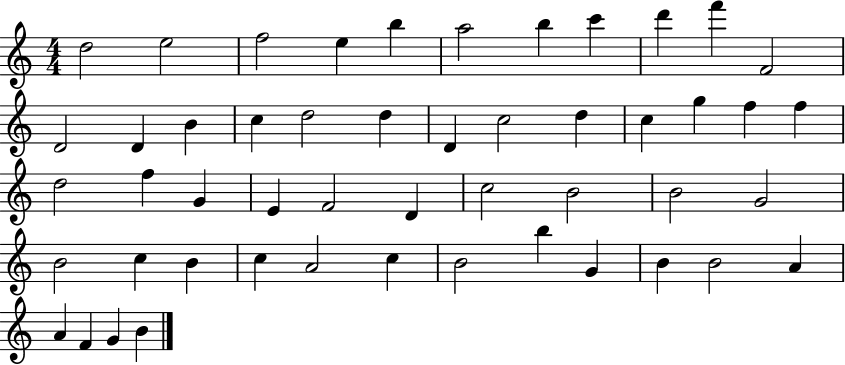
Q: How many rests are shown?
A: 0